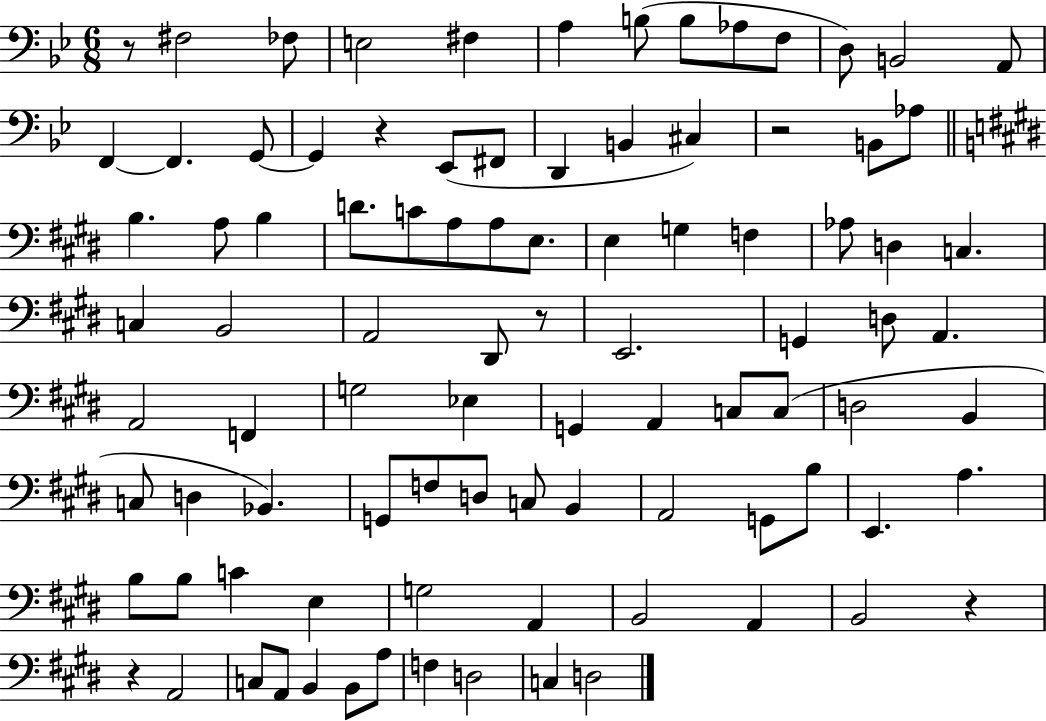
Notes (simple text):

R/e F#3/h Fb3/e E3/h F#3/q A3/q B3/e B3/e Ab3/e F3/e D3/e B2/h A2/e F2/q F2/q. G2/e G2/q R/q Eb2/e F#2/e D2/q B2/q C#3/q R/h B2/e Ab3/e B3/q. A3/e B3/q D4/e. C4/e A3/e A3/e E3/e. E3/q G3/q F3/q Ab3/e D3/q C3/q. C3/q B2/h A2/h D#2/e R/e E2/h. G2/q D3/e A2/q. A2/h F2/q G3/h Eb3/q G2/q A2/q C3/e C3/e D3/h B2/q C3/e D3/q Bb2/q. G2/e F3/e D3/e C3/e B2/q A2/h G2/e B3/e E2/q. A3/q. B3/e B3/e C4/q E3/q G3/h A2/q B2/h A2/q B2/h R/q R/q A2/h C3/e A2/e B2/q B2/e A3/e F3/q D3/h C3/q D3/h